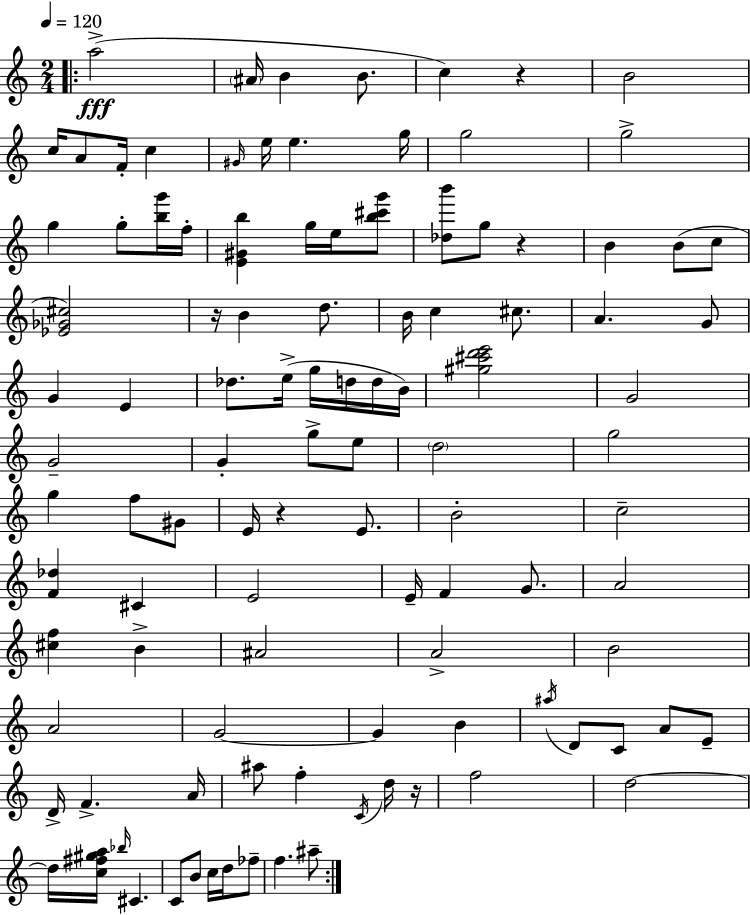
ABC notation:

X:1
T:
M:2/4
L:1/8
Q:1/4=120
K:C
|: (!fff!!accent!a4 | ^A/2 B2 B3/2 | c2) z2 | B4 |
c/2 A .F/2 c2 | {^G/2} e/2 e3 =g/2 | g4 | !accent!g4 |
g2 .g [bg']/2 .f/2 | [E^Gb]2 =g/2 e/2 [b^c'=g'] | [_db'] g z2 | B2 (B c |
[_E_G^c]4) | z/2 B2 d3/2 | B/2 c2 ^c3/2 | A3 G |
G2 E2 | _d3/2 (!accent!e/2 g/2 =d/2 =d/2 B/2) | [^g^c'd'e']4 | G4 |
!tenuto!G4 | .G2 !accent!g e | d4 | g4 |
g2 f ^G | E/2 z2 E3/2 | .B4 | !tenuto!c4 |
[F_d]2 ^C2 | E4 | !tenuto!E/2 F2 G3/2 | A4 |
[^cf]2 !accent!B2 | ^A4 | !accent!A4 | B4 |
A4 | G4- | G2 B2 | {/^a/2} D C =A !tenuto!E |
!accent!D/2 !accent!F3 A/2 | ^a .f2 {/C/2} d/2 z/2 | f4 | d4- |
d/2 [c^f^ga]/2 {_b/2} ^C3 | C B c/2 d/2 !tenuto!_f | f3 !tenuto!^a :|